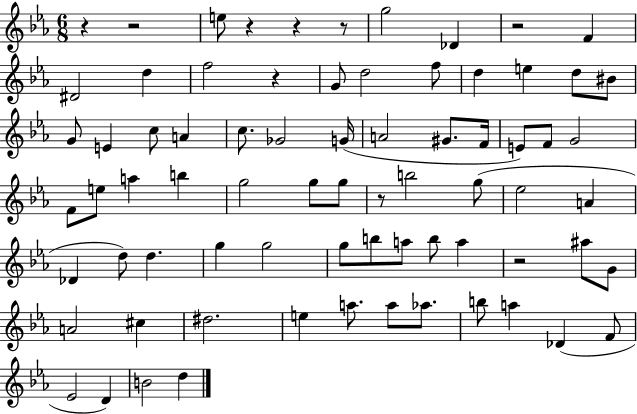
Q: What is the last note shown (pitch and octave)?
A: D5